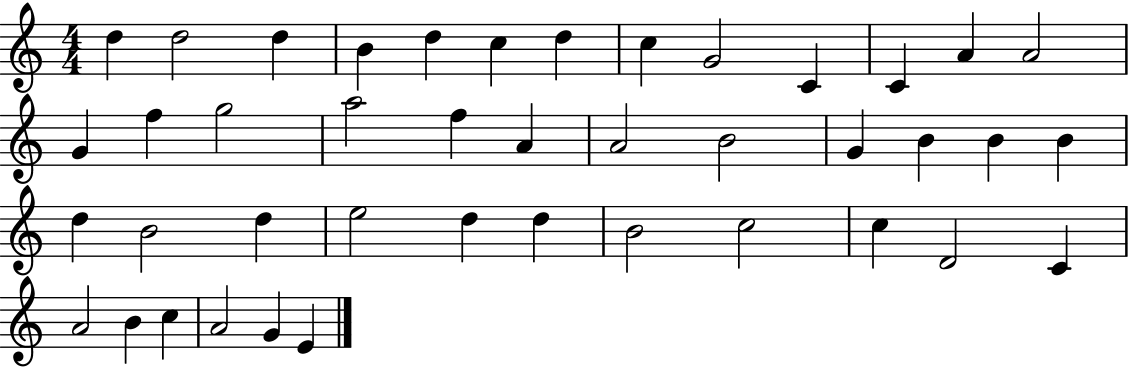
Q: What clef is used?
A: treble